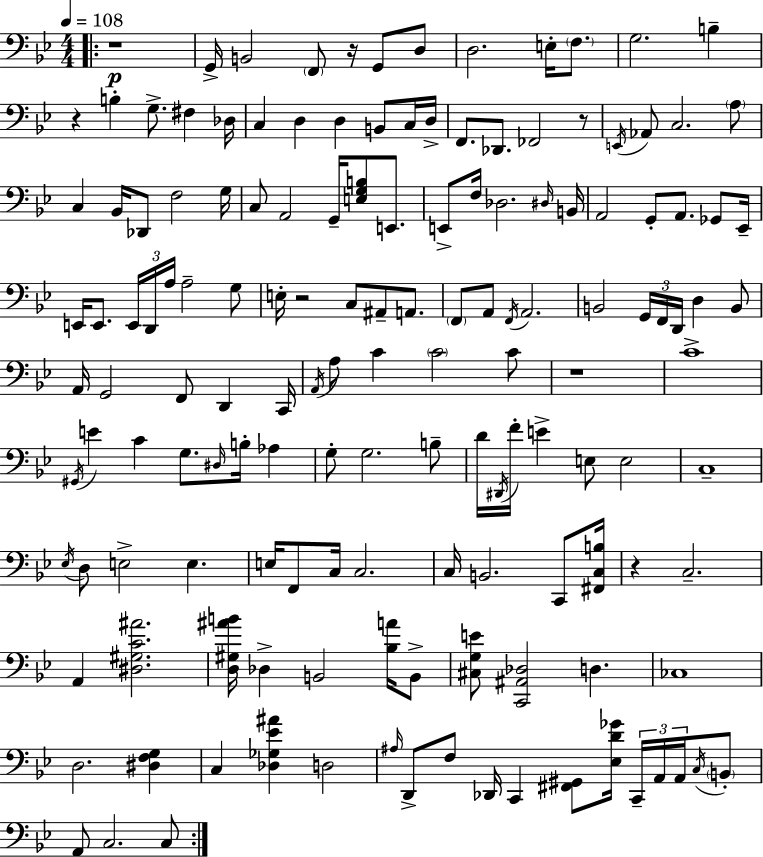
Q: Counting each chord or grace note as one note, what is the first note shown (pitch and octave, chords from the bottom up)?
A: G2